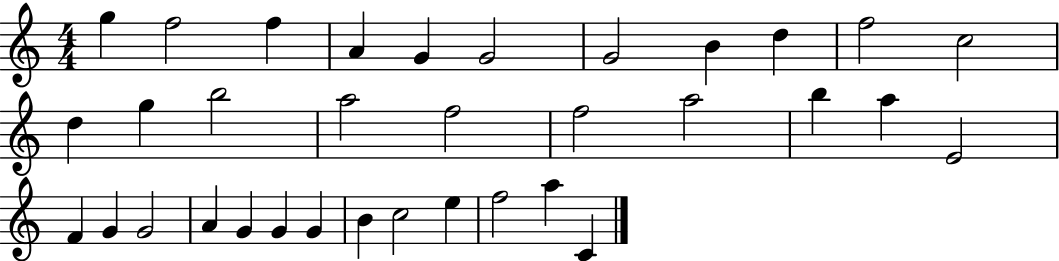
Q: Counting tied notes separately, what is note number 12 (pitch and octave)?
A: D5